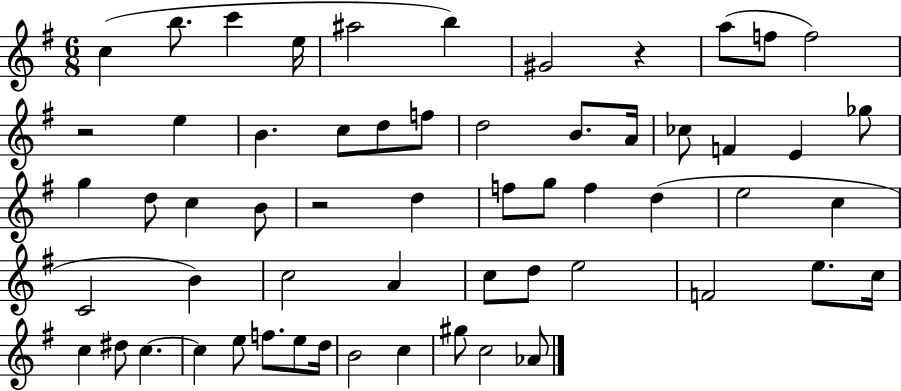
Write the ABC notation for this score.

X:1
T:
M:6/8
L:1/8
K:G
(c2 b3/2 c'2 e/2 | ^a4 b2) | ^G4 z2 | (a =f =f4) |
z4 e2 | B3 c d =f | d4 B3/2 A/2 | _c =F2 E2 _g |
g2 d c2 B | z4 d2 | =f g =f2 (d2 | e4 c2 |
C4 B2) | c4 A2 | c d e4 | =F4 e3/2 c/2 |
c2 ^d c3- | c2 e =f3/2 e d/2 | B4 c2 | ^g c4 _A |]